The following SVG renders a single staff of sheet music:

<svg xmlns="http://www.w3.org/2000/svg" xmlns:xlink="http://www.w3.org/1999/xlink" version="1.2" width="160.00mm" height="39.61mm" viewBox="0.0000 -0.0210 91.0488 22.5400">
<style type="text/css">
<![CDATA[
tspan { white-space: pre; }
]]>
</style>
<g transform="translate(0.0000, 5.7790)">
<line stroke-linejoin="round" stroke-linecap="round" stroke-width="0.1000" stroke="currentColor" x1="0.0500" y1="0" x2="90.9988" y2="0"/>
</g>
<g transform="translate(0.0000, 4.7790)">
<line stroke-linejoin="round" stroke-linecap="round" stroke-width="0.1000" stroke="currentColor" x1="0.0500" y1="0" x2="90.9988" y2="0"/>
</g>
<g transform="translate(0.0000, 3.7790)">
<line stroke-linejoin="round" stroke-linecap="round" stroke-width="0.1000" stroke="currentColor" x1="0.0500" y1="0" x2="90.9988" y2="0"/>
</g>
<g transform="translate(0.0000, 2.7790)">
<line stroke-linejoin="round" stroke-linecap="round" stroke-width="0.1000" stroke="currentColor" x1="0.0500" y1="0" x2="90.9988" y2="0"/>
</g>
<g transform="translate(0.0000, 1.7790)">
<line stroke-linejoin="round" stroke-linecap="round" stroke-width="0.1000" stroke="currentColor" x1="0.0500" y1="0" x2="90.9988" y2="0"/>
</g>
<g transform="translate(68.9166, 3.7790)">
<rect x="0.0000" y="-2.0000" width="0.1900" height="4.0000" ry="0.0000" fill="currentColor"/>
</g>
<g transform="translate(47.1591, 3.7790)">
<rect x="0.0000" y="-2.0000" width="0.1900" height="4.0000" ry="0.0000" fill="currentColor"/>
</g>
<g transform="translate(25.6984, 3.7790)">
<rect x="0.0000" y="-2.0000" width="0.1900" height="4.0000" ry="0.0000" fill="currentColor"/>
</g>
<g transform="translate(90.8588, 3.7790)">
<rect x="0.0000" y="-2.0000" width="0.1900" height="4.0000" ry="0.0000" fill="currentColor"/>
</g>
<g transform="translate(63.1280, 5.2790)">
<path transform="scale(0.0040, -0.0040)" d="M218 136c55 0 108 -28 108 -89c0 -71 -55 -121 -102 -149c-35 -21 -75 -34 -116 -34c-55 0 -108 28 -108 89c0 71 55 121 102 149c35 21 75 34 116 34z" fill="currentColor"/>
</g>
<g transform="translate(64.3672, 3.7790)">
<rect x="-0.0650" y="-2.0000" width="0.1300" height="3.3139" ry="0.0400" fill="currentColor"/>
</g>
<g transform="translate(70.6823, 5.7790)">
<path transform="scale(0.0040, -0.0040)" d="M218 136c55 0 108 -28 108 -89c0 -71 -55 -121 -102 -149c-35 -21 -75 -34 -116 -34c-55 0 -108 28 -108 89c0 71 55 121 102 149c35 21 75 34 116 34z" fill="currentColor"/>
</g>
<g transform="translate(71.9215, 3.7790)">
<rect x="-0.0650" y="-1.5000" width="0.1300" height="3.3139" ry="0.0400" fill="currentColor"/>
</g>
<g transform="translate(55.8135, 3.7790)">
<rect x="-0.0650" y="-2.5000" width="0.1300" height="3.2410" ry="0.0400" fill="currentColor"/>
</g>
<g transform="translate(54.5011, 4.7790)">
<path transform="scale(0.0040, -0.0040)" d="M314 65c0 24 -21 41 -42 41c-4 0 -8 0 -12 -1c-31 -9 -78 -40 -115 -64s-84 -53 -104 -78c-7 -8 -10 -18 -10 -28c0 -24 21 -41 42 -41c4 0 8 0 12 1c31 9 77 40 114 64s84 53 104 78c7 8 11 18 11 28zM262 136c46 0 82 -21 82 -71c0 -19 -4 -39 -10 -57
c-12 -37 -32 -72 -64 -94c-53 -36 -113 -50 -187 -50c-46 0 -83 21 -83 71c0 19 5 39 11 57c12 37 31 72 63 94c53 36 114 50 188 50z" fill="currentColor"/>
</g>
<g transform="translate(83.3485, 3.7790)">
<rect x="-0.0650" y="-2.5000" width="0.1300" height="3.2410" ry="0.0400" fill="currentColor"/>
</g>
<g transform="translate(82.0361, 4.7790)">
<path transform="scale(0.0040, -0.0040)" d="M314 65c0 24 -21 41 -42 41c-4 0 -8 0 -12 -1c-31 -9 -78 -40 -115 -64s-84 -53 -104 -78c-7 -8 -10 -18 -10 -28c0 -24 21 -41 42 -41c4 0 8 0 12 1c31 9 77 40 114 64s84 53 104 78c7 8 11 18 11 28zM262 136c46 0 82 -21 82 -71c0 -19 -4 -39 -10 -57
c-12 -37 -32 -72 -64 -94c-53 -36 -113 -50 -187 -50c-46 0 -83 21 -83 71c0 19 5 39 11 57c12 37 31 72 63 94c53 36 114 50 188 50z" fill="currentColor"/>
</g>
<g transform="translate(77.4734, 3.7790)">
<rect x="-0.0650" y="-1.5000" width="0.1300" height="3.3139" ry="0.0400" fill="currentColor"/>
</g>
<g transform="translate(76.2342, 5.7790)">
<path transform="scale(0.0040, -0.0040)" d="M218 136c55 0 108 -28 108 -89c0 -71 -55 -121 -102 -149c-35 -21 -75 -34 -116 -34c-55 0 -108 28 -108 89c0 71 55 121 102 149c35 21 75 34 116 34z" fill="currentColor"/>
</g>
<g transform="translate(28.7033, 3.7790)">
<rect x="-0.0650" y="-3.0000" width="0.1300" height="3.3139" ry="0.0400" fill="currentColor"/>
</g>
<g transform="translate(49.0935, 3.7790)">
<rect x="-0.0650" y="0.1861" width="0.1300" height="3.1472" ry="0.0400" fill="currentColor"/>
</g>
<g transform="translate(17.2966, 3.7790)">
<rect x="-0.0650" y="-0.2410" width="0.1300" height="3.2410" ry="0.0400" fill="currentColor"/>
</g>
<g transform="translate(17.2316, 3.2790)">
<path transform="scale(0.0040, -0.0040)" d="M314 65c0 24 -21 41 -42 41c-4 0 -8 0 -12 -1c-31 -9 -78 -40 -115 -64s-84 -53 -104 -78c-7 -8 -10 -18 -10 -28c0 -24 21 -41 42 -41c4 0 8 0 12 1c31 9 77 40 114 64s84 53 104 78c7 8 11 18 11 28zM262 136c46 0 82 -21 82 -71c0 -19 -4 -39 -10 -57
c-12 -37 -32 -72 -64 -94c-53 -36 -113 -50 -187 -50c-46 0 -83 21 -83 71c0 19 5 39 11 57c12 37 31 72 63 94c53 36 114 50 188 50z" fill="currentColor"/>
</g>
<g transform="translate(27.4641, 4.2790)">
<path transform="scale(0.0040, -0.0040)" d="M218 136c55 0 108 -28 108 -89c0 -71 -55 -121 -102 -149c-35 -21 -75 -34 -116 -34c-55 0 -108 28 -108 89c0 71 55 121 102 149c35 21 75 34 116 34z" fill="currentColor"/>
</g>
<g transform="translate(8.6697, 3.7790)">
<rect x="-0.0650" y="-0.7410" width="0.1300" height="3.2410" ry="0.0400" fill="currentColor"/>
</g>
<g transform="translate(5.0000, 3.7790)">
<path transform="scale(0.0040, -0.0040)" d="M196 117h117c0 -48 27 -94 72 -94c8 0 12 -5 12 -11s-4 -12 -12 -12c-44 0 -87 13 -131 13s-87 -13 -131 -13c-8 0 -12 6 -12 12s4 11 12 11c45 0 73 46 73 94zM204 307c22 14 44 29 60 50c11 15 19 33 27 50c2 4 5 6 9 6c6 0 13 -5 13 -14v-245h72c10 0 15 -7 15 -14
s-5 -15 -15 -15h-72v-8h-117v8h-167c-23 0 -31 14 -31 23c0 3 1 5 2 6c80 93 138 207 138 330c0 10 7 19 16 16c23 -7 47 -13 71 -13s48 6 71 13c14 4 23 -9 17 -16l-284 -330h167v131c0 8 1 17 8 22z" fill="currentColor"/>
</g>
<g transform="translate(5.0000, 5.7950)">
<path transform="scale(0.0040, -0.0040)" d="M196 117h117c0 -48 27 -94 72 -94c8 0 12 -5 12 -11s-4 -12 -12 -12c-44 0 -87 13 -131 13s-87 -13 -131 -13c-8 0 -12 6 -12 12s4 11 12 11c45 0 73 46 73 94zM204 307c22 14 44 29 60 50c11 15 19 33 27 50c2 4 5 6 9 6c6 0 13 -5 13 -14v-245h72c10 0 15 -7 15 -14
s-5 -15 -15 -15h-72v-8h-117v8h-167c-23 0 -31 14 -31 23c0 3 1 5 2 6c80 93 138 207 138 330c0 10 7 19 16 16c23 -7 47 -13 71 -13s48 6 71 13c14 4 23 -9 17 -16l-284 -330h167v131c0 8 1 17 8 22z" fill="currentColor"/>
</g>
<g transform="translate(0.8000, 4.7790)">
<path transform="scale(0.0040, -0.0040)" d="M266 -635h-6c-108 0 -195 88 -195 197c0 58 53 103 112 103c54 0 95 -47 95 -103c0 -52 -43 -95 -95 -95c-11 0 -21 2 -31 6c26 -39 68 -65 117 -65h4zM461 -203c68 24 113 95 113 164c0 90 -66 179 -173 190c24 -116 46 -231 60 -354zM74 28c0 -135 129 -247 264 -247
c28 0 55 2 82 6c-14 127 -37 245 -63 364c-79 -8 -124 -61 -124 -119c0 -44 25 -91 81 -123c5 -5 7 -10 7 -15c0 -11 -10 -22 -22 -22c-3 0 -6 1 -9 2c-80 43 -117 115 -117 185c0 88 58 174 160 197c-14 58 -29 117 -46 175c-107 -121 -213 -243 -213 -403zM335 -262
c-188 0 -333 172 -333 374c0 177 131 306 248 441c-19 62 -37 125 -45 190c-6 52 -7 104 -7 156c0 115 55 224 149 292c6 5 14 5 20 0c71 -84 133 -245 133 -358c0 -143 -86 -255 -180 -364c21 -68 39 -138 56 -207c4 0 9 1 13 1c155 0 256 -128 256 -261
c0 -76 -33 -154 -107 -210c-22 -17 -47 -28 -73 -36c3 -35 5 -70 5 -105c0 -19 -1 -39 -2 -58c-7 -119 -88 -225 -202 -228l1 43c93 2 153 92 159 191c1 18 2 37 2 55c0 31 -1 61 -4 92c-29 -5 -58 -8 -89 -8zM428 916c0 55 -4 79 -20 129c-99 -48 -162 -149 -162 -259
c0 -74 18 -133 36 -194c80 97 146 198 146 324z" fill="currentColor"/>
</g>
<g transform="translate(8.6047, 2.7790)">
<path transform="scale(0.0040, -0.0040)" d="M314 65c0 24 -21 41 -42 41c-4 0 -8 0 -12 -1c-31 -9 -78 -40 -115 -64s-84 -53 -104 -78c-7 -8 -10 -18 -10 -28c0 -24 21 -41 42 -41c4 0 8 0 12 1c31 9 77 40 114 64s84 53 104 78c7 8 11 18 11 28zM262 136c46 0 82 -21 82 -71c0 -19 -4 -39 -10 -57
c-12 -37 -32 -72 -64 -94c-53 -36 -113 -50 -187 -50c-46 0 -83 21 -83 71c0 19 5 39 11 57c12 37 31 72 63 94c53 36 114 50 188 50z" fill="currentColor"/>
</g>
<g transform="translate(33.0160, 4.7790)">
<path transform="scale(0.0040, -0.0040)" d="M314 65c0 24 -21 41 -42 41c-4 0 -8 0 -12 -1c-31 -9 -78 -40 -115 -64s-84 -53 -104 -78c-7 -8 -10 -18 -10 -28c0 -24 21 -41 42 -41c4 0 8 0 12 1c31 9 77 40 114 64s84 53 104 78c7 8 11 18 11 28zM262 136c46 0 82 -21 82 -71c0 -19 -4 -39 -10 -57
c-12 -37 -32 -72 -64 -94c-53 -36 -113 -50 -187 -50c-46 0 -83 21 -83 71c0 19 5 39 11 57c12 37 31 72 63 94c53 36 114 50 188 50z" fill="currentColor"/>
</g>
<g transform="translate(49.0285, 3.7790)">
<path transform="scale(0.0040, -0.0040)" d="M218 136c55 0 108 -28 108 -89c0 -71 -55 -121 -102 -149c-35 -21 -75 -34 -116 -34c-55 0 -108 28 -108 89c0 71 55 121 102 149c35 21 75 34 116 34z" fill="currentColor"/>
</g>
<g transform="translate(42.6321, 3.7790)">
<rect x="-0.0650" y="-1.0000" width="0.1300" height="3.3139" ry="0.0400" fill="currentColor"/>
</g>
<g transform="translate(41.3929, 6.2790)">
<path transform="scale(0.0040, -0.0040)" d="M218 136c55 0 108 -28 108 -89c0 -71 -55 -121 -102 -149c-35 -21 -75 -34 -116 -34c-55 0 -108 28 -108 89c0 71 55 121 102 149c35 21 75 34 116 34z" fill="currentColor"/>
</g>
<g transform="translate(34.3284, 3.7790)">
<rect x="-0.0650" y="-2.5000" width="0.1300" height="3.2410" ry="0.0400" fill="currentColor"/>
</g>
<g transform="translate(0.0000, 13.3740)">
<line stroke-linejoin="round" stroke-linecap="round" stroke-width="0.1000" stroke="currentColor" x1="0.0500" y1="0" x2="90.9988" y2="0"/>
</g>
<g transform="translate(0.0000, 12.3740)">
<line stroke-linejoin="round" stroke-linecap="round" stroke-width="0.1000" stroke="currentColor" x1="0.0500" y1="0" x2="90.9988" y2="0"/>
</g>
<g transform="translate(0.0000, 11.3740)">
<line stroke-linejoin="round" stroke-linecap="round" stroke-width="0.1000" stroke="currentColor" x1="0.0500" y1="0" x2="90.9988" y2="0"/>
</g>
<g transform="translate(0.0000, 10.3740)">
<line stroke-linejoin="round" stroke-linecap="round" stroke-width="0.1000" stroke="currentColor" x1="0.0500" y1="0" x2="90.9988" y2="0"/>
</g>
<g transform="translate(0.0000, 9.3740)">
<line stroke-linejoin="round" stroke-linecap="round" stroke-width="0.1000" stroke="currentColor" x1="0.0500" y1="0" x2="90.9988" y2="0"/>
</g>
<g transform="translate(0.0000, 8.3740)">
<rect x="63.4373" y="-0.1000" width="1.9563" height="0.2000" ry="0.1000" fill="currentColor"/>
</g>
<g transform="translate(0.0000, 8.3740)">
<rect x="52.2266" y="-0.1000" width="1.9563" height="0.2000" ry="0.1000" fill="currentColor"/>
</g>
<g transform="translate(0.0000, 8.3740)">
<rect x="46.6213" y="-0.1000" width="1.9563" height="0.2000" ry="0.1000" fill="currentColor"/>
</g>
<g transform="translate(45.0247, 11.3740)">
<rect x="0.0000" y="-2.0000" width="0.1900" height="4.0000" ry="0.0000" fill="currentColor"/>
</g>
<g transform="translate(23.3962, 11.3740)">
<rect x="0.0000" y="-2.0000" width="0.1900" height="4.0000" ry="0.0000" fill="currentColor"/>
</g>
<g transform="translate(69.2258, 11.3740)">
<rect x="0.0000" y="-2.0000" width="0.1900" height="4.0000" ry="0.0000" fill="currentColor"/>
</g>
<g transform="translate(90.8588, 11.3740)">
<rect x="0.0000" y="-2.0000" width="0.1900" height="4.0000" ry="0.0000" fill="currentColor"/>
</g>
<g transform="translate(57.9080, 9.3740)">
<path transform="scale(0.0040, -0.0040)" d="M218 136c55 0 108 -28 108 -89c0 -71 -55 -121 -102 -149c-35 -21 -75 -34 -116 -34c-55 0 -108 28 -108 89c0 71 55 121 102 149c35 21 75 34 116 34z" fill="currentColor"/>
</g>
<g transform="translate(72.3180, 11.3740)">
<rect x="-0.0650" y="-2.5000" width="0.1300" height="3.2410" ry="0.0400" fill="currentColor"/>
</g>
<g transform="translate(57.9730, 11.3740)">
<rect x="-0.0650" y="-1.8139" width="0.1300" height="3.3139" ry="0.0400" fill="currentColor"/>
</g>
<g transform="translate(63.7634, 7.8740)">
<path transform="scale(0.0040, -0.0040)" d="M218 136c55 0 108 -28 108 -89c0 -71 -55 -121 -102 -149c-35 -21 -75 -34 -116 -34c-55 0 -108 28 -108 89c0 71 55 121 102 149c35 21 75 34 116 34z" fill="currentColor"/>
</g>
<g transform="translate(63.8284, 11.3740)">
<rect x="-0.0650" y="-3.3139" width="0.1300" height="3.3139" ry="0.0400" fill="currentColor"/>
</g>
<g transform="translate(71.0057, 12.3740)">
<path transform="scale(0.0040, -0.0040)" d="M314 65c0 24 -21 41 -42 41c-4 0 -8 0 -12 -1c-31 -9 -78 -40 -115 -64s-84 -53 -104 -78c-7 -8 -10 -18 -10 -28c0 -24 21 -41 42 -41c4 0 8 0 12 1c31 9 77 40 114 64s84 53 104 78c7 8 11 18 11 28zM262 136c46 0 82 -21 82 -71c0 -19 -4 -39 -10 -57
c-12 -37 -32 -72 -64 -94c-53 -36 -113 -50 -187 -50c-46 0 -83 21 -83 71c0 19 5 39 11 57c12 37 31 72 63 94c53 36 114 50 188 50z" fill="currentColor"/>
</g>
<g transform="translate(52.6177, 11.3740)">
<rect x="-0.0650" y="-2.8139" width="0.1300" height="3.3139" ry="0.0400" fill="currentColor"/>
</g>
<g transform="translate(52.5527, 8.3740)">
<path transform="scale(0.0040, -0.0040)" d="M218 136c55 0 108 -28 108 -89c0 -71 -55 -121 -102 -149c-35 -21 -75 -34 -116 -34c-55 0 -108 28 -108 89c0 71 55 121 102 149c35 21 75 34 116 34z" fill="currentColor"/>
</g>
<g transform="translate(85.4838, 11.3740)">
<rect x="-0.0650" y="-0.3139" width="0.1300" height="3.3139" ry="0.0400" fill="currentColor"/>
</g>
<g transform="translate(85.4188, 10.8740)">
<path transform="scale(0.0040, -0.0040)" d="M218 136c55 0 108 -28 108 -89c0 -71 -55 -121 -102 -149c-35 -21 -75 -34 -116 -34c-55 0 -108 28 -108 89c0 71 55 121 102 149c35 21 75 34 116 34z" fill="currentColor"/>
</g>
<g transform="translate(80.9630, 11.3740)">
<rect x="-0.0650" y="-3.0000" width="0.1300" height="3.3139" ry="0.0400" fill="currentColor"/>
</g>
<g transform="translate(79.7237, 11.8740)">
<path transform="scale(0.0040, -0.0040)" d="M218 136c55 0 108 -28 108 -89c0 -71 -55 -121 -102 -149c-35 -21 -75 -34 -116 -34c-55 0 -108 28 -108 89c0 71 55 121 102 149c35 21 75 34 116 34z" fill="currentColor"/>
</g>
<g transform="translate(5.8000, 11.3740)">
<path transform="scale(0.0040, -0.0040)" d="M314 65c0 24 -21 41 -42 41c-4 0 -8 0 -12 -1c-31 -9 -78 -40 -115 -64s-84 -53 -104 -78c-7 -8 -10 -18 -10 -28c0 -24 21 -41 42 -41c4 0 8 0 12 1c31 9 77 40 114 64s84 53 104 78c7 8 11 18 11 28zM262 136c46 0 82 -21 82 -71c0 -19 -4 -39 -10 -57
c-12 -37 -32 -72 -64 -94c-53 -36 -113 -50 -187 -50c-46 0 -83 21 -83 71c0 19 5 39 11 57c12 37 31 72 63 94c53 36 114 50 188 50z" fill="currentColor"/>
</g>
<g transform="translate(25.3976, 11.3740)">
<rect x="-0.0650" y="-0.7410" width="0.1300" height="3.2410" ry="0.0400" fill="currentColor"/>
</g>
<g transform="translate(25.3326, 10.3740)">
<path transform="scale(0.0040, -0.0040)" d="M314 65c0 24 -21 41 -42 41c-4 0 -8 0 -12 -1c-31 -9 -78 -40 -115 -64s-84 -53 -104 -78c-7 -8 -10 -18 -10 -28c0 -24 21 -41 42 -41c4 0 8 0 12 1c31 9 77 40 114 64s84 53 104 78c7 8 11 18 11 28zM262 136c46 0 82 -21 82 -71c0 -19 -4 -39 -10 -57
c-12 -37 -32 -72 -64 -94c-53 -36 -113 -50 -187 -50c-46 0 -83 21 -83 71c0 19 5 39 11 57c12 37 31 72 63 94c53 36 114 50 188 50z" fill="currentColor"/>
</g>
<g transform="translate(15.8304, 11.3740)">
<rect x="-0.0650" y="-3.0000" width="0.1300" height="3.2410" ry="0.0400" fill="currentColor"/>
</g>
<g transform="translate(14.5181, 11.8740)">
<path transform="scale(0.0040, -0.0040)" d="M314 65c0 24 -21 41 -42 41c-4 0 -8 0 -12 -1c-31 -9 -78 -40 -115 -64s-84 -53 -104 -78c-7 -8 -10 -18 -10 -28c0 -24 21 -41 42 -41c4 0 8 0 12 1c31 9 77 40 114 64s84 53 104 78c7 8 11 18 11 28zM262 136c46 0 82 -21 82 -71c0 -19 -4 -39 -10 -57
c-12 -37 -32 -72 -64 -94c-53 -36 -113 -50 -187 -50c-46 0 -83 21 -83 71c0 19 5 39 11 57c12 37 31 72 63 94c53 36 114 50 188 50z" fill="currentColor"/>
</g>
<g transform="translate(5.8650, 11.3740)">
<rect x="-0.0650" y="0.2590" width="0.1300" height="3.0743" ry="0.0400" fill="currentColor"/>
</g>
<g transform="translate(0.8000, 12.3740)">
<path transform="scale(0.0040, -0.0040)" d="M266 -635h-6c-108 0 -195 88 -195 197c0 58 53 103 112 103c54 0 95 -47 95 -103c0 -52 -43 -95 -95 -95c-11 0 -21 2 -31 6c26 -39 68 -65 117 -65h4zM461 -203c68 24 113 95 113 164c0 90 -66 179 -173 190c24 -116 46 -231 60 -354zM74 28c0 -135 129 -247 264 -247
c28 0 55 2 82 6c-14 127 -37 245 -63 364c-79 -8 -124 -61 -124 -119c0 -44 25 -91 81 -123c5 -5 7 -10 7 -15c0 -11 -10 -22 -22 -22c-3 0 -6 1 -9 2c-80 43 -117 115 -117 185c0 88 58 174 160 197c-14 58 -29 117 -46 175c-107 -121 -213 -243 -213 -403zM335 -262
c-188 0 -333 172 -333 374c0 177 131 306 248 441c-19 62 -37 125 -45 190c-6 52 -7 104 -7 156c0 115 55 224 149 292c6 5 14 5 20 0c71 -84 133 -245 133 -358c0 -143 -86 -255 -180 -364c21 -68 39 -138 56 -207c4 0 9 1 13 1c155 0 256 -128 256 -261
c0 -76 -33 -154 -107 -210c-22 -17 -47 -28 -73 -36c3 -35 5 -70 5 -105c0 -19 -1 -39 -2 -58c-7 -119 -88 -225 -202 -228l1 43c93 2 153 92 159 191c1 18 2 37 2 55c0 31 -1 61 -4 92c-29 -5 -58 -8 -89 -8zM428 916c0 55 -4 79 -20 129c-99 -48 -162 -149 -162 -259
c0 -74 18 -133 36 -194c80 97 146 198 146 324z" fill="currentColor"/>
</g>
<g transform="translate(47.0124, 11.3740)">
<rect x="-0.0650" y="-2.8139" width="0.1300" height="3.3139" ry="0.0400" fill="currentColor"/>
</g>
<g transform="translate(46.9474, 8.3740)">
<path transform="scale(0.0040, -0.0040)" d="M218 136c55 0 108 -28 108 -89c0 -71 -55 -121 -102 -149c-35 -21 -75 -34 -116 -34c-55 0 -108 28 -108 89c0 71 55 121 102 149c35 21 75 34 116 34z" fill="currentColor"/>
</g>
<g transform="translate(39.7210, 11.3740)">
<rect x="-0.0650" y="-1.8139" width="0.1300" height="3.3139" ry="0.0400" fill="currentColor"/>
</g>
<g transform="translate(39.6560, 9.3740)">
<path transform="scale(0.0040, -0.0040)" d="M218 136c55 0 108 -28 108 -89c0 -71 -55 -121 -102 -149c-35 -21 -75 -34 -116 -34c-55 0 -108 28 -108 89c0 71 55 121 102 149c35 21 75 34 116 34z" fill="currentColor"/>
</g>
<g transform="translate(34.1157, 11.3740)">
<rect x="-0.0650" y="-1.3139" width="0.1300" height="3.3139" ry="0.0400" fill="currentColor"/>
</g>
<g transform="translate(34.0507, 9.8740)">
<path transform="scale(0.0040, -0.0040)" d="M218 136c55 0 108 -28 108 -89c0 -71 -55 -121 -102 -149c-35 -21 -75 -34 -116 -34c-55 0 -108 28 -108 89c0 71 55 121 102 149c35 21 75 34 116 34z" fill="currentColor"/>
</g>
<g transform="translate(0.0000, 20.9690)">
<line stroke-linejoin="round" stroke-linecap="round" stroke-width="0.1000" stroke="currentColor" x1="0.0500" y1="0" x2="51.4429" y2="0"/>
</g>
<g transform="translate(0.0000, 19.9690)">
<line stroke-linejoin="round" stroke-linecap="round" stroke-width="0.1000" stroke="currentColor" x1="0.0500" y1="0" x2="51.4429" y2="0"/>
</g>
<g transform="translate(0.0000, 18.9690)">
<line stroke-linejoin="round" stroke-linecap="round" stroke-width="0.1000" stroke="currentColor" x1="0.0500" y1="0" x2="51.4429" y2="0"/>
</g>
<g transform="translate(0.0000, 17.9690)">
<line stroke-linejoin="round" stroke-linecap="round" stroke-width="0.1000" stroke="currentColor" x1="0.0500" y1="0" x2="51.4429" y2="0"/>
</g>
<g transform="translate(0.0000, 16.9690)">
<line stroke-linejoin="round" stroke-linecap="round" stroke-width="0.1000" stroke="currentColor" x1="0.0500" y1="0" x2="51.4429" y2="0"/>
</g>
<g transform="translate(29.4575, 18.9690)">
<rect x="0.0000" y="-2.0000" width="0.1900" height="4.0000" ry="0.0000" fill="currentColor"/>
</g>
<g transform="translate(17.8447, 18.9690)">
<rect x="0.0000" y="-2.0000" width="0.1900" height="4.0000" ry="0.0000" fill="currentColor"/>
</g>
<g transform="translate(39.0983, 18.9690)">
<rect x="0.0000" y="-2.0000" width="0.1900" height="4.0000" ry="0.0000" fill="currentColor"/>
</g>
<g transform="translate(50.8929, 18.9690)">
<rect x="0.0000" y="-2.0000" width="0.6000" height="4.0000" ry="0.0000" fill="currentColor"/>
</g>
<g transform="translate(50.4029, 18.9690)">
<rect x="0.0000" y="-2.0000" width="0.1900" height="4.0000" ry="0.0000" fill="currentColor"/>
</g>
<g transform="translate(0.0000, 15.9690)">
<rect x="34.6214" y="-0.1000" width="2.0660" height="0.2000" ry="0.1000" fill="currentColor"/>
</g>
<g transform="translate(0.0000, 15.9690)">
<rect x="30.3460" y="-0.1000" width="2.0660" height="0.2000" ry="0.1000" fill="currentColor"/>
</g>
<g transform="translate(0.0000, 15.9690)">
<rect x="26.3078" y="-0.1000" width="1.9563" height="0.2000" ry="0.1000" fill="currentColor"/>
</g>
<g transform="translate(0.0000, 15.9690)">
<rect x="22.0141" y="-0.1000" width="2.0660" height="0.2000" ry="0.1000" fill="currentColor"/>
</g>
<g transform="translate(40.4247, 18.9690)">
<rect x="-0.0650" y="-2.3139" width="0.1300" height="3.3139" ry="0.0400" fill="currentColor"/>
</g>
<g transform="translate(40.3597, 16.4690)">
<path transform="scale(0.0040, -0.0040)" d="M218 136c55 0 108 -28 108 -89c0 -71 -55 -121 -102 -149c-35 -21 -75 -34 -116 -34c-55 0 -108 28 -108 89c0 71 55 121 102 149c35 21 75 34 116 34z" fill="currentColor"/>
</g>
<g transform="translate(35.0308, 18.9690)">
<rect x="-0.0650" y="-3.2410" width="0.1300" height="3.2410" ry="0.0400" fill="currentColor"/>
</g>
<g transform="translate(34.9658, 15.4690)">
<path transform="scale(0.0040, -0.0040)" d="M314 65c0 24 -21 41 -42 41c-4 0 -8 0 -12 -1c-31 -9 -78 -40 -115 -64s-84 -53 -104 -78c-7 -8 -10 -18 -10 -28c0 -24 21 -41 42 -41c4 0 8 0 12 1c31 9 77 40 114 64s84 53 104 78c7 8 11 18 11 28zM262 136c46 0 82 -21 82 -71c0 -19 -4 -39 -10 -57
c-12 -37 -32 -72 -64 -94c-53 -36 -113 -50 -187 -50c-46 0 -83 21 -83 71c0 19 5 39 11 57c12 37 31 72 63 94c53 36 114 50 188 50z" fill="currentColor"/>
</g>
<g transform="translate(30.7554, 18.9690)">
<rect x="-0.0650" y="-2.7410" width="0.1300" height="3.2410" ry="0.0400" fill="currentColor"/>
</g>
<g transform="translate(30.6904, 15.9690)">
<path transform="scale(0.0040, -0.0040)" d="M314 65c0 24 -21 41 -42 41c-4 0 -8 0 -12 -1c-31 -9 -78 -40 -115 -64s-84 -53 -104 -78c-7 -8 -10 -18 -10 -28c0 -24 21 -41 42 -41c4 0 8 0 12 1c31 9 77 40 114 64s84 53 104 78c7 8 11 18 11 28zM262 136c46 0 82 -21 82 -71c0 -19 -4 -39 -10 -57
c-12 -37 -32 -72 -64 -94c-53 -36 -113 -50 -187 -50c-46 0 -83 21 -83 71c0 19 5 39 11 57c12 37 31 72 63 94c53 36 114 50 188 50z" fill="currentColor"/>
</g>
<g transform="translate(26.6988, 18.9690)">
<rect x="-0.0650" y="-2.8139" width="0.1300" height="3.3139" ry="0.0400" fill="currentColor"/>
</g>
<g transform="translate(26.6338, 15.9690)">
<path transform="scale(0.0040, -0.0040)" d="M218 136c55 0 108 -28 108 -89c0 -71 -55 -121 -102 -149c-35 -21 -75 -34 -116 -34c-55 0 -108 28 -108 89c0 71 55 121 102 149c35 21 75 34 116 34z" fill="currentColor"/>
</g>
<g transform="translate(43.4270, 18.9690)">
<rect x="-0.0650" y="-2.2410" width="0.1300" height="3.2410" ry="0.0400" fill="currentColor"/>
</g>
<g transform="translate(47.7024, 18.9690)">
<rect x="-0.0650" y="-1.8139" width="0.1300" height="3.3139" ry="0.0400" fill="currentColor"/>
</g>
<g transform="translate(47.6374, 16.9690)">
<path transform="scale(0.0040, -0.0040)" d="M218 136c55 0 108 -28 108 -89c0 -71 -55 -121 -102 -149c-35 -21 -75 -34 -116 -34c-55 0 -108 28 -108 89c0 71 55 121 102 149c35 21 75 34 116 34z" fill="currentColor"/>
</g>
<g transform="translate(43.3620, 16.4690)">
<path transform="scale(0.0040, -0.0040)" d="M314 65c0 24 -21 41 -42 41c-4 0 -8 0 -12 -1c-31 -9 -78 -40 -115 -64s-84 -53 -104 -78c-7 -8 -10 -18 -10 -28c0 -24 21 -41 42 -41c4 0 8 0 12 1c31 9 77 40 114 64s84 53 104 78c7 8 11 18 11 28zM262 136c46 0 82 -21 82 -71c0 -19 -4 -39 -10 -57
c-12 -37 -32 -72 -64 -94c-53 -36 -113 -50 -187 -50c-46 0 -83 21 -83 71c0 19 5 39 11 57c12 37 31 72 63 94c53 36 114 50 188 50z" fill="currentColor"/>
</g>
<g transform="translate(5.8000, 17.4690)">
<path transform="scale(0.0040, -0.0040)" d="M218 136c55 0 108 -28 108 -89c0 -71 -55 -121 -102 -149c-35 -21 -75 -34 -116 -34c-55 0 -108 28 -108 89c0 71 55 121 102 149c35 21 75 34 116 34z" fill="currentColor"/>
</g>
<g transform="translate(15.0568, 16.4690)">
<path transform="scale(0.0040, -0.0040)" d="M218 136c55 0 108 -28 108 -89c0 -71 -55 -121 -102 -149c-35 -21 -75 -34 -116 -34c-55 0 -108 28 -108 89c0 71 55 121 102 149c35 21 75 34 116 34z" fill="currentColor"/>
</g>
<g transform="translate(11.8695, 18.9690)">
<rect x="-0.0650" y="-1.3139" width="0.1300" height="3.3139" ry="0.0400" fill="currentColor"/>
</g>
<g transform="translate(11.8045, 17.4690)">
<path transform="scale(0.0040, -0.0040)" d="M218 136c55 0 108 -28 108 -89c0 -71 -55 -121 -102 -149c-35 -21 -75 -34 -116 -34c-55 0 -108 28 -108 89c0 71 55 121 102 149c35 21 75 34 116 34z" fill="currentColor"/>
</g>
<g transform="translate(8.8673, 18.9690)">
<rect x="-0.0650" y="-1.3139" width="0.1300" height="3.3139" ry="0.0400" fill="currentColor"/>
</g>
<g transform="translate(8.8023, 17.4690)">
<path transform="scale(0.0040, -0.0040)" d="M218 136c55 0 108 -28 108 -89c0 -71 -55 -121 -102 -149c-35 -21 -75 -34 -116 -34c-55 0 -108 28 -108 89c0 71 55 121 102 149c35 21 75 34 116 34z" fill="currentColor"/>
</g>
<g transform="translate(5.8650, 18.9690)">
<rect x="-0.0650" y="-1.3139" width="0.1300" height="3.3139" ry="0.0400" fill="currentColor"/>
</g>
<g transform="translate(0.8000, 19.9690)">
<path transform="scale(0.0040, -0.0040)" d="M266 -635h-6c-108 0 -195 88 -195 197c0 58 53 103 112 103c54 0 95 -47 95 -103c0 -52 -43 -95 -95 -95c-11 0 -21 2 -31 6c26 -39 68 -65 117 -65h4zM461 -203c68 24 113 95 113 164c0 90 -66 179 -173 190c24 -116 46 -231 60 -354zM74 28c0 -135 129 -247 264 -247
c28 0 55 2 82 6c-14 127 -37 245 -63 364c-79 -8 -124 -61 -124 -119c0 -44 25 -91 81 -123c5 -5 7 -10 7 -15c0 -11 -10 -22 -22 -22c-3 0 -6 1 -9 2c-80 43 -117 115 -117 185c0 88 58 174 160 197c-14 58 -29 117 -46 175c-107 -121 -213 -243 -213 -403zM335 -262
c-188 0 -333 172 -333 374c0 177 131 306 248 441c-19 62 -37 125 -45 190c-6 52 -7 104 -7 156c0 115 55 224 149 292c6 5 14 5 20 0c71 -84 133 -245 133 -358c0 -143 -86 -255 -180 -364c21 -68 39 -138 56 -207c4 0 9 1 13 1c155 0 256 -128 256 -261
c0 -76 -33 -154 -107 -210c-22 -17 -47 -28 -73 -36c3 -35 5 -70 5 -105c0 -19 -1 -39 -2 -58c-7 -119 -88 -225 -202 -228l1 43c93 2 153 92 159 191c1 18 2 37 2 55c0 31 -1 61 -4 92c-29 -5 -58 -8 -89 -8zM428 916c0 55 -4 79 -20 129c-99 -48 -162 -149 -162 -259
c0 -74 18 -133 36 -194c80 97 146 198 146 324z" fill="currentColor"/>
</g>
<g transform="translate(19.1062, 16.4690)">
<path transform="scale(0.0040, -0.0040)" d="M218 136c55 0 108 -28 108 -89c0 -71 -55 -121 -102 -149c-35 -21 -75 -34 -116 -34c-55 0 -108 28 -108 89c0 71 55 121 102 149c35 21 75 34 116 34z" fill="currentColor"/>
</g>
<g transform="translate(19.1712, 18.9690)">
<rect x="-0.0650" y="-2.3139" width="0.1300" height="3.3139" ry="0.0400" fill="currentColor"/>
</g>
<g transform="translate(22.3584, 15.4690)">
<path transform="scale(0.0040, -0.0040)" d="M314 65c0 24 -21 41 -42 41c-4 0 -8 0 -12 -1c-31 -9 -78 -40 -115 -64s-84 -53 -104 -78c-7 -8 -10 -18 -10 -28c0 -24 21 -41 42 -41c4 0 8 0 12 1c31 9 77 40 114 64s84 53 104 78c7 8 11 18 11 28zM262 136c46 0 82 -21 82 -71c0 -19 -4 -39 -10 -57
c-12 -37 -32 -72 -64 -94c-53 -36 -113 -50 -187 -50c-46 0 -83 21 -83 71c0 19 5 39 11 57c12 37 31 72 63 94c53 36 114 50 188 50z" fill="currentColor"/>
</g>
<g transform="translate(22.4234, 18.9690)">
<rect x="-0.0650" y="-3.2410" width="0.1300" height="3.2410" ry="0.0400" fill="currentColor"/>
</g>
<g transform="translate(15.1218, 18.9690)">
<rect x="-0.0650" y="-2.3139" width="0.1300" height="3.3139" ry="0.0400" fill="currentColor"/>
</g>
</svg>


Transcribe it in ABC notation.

X:1
T:
M:4/4
L:1/8
K:C
d4 c4 | A2 G4 D2 | B2 G4 F2 | E2 E2 G4 |
B4 A4 | d4 e2 f2 | a2 a2 f2 b2 | G4 A2 c2 |
e2 e2 e2 g2 | g2 b4 a2 | a4 b4 | g2 g4 f2 |]